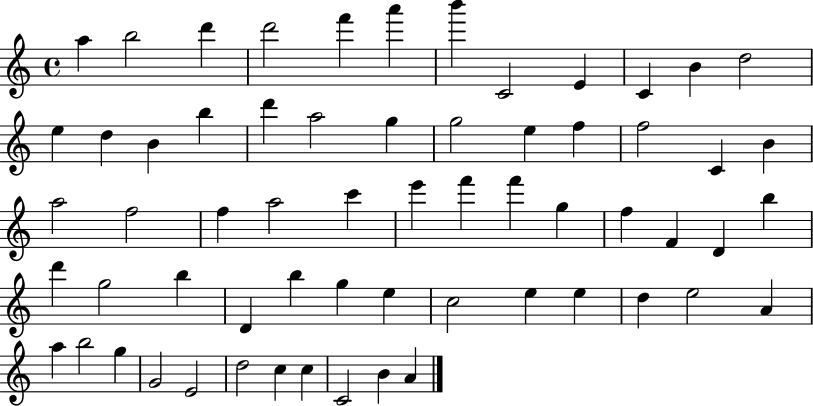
A5/q B5/h D6/q D6/h F6/q A6/q B6/q C4/h E4/q C4/q B4/q D5/h E5/q D5/q B4/q B5/q D6/q A5/h G5/q G5/h E5/q F5/q F5/h C4/q B4/q A5/h F5/h F5/q A5/h C6/q E6/q F6/q F6/q G5/q F5/q F4/q D4/q B5/q D6/q G5/h B5/q D4/q B5/q G5/q E5/q C5/h E5/q E5/q D5/q E5/h A4/q A5/q B5/h G5/q G4/h E4/h D5/h C5/q C5/q C4/h B4/q A4/q